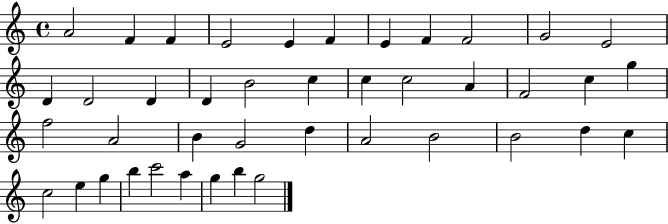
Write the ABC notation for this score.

X:1
T:
M:C
L:1/8
K:C
A4 F2 F2 | E4 E2 F2 | E2 F2 F4 | G4 E4 |
D2 D4 D2 | D2 B4 c2 | c2 c4 A2 | F4 c2 g2 |
f4 A4 | B2 G4 d2 | A4 B4 | B4 d2 c2 |
c4 e2 g2 | b2 c'4 a2 | g2 b2 g4 |]